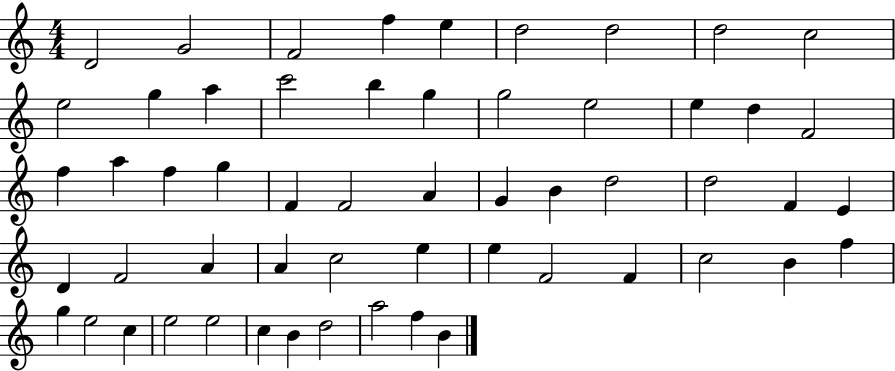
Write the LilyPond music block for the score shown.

{
  \clef treble
  \numericTimeSignature
  \time 4/4
  \key c \major
  d'2 g'2 | f'2 f''4 e''4 | d''2 d''2 | d''2 c''2 | \break e''2 g''4 a''4 | c'''2 b''4 g''4 | g''2 e''2 | e''4 d''4 f'2 | \break f''4 a''4 f''4 g''4 | f'4 f'2 a'4 | g'4 b'4 d''2 | d''2 f'4 e'4 | \break d'4 f'2 a'4 | a'4 c''2 e''4 | e''4 f'2 f'4 | c''2 b'4 f''4 | \break g''4 e''2 c''4 | e''2 e''2 | c''4 b'4 d''2 | a''2 f''4 b'4 | \break \bar "|."
}